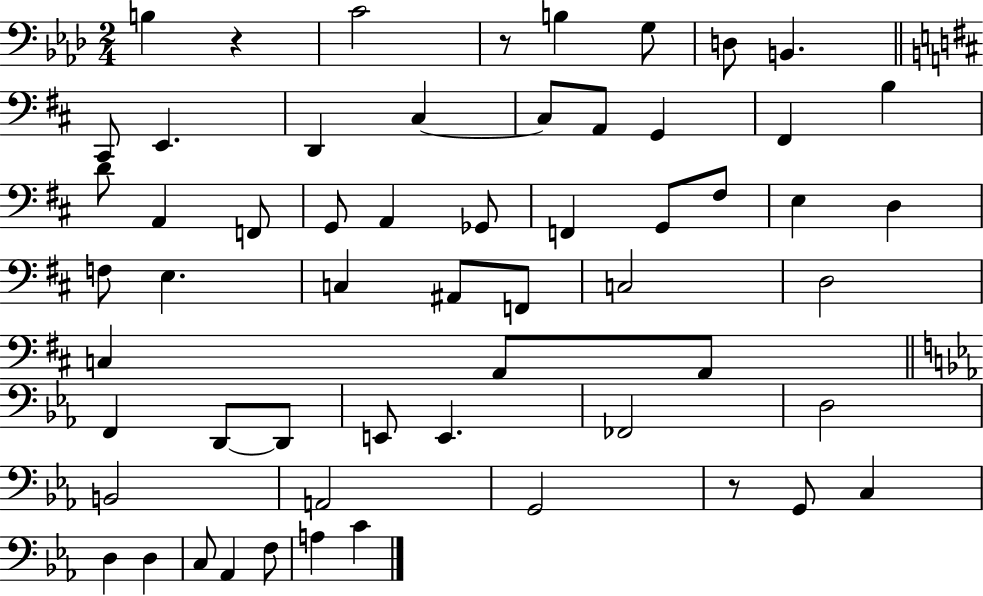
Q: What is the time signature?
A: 2/4